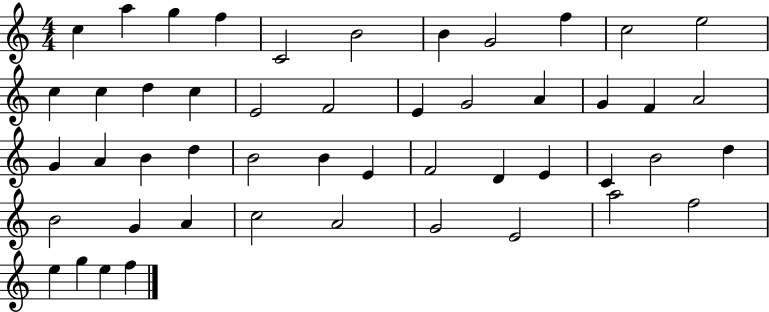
{
  \clef treble
  \numericTimeSignature
  \time 4/4
  \key c \major
  c''4 a''4 g''4 f''4 | c'2 b'2 | b'4 g'2 f''4 | c''2 e''2 | \break c''4 c''4 d''4 c''4 | e'2 f'2 | e'4 g'2 a'4 | g'4 f'4 a'2 | \break g'4 a'4 b'4 d''4 | b'2 b'4 e'4 | f'2 d'4 e'4 | c'4 b'2 d''4 | \break b'2 g'4 a'4 | c''2 a'2 | g'2 e'2 | a''2 f''2 | \break e''4 g''4 e''4 f''4 | \bar "|."
}